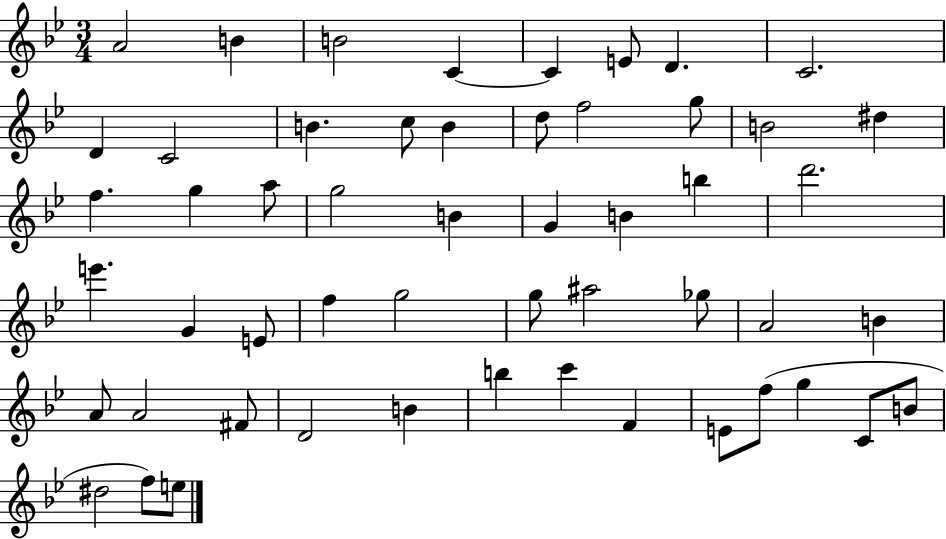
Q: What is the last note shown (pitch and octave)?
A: E5